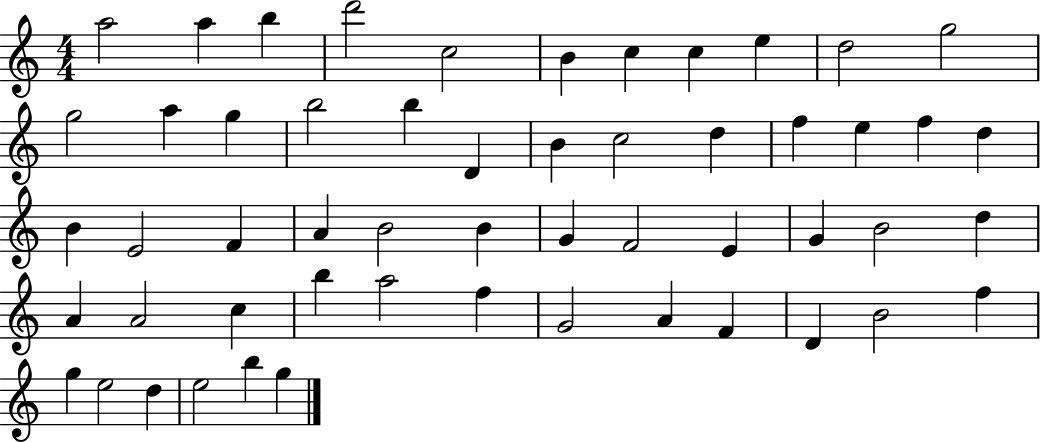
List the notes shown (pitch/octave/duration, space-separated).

A5/h A5/q B5/q D6/h C5/h B4/q C5/q C5/q E5/q D5/h G5/h G5/h A5/q G5/q B5/h B5/q D4/q B4/q C5/h D5/q F5/q E5/q F5/q D5/q B4/q E4/h F4/q A4/q B4/h B4/q G4/q F4/h E4/q G4/q B4/h D5/q A4/q A4/h C5/q B5/q A5/h F5/q G4/h A4/q F4/q D4/q B4/h F5/q G5/q E5/h D5/q E5/h B5/q G5/q